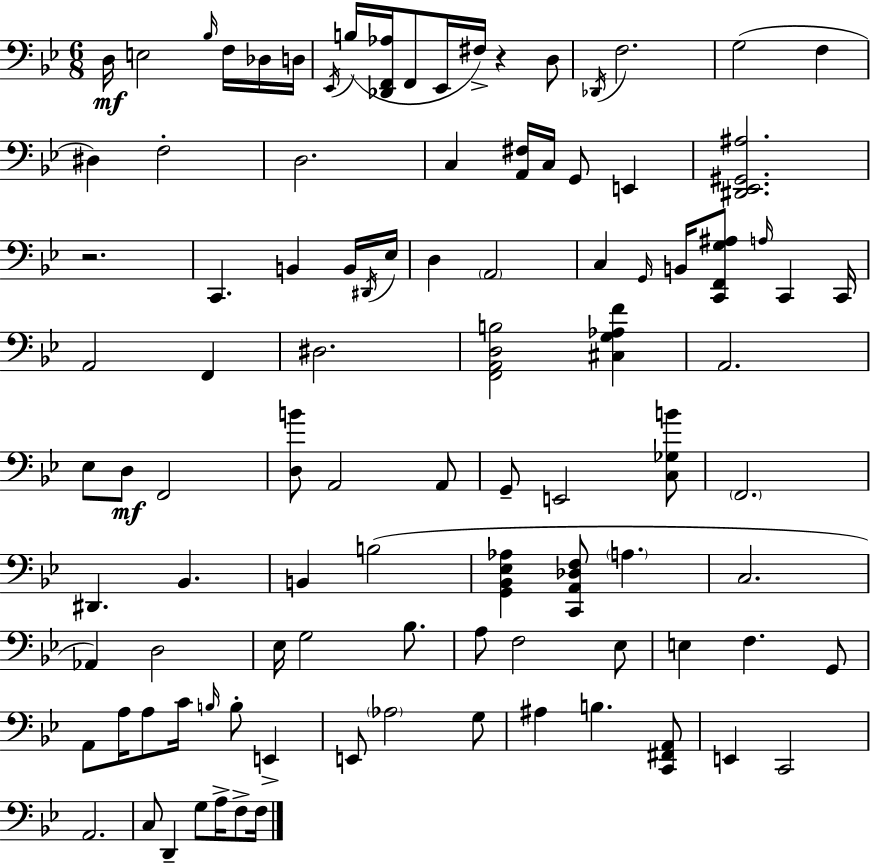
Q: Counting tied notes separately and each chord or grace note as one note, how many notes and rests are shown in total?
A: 99